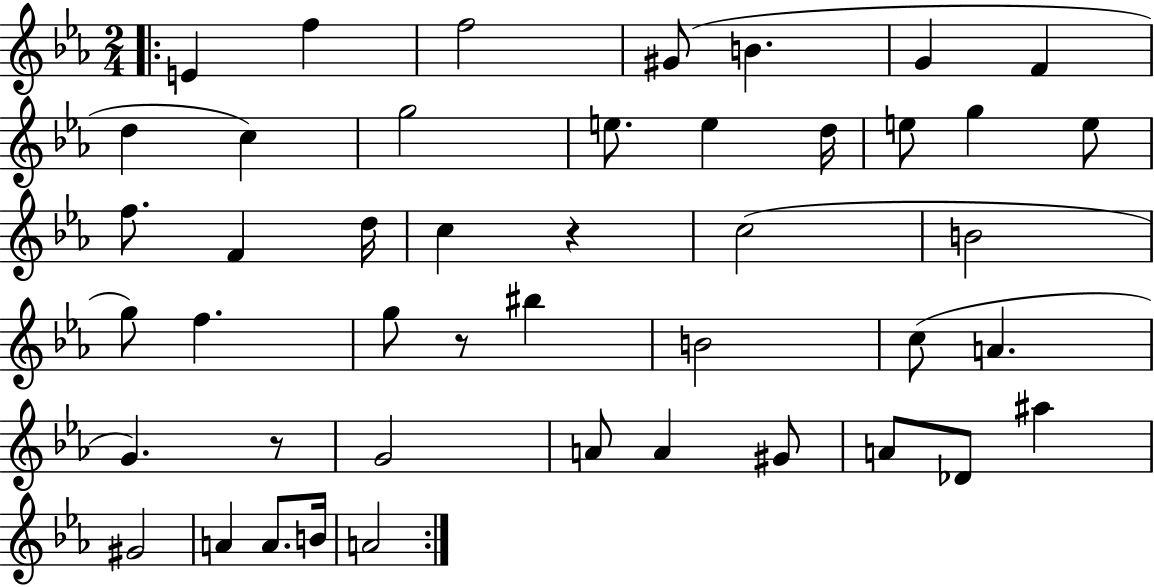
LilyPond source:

{
  \clef treble
  \numericTimeSignature
  \time 2/4
  \key ees \major
  \repeat volta 2 { \bar ".|:" e'4 f''4 | f''2 | gis'8( b'4. | g'4 f'4 | \break d''4 c''4) | g''2 | e''8. e''4 d''16 | e''8 g''4 e''8 | \break f''8. f'4 d''16 | c''4 r4 | c''2( | b'2 | \break g''8) f''4. | g''8 r8 bis''4 | b'2 | c''8( a'4. | \break g'4.) r8 | g'2 | a'8 a'4 gis'8 | a'8 des'8 ais''4 | \break gis'2 | a'4 a'8. b'16 | a'2 | }
}